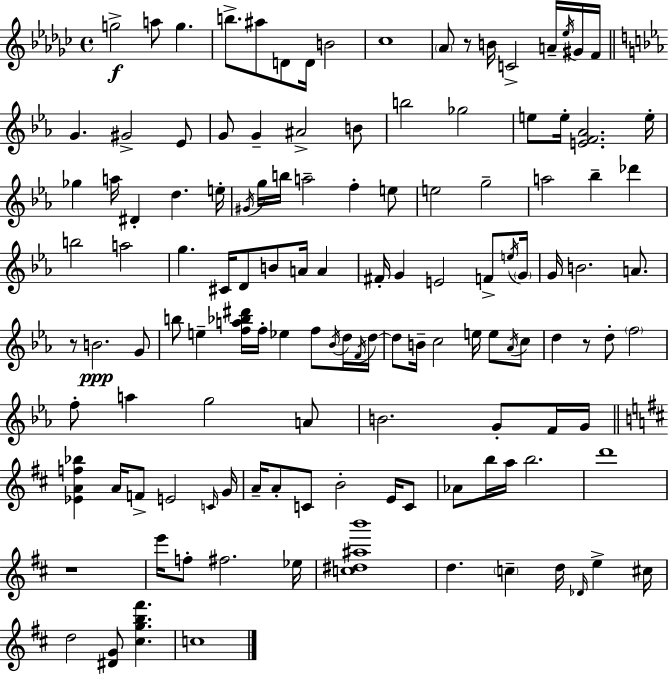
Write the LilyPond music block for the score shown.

{
  \clef treble
  \time 4/4
  \defaultTimeSignature
  \key ees \minor
  g''2->\f a''8 g''4. | b''8.-> ais''8 d'8 d'16 b'2 | ces''1 | \parenthesize aes'8 r8 b'16 c'2-> a'16-- \acciaccatura { ees''16 } gis'16 f'16 | \break \bar "||" \break \key c \minor g'4. gis'2-> ees'8 | g'8 g'4-- ais'2-> b'8 | b''2 ges''2 | e''8 e''16-. <e' f' aes'>2. e''16-. | \break ges''4 a''16 dis'4-. d''4. e''16-. | \acciaccatura { gis'16 } g''16 b''16 a''2-- f''4-. e''8 | e''2 g''2-- | a''2 bes''4-- des'''4 | \break b''2 a''2 | g''4. cis'16 d'8 b'8 a'16 a'4 | fis'16-. g'4 e'2 f'8-> \acciaccatura { e''16 } \parenthesize g'16 | g'16 b'2. a'8. | \break r8 b'2.\ppp g'8 | b''8 e''4-- <f'' a'' bes'' dis'''>16 f''16-. ees''4 f''8 \acciaccatura { bes'16 } d''16 \acciaccatura { f'16 } d''16~ | d''8 b'16-- c''2 e''16 e''8 \acciaccatura { aes'16 } c''8 | d''4 r8 d''8-. \parenthesize f''2 | \break f''8-. a''4 g''2 a'8 | b'2. g'8-. f'16 g'16 | \bar "||" \break \key d \major <ees' a' f'' bes''>4 a'16 f'8-> e'2 \grace { c'16 } g'16 | a'16-- a'8-. c'8 b'2-. e'16 c'8 | aes'8 b''16 a''16 b''2. | d'''1 | \break r1 | e'''16 f''8-. fis''2. ees''16 | <c'' dis'' ais'' b'''>1 | d''4. \parenthesize c''4-- d''16 \grace { des'16 } e''4-> cis''16 | \break d''2 <dis' g'>8 <cis'' g'' b'' fis'''>4. | c''1 | \bar "|."
}